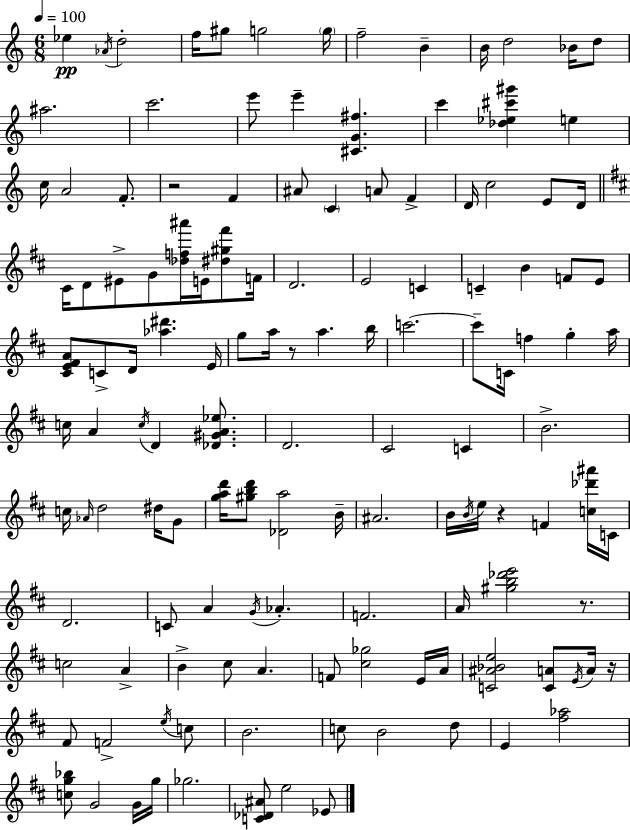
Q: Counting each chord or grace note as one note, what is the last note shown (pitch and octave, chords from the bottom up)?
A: Eb4